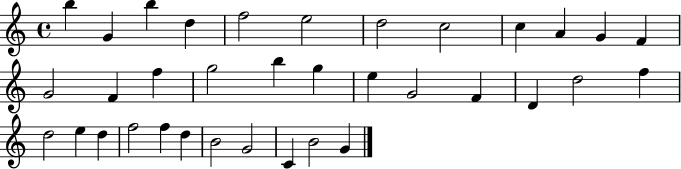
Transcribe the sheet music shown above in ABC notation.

X:1
T:
M:C
L:1/8
K:C
b2 G2 b2 d2 | f4 e4 | d4 c4 | c2 A2 G2 F2 |
G4 F2 f2 | g4 b2 g2 | e2 G4 F2 | D2 d4 f2 |
d4 e2 d2 | f4 f2 d2 | B4 G4 | C2 B4 G2 |]